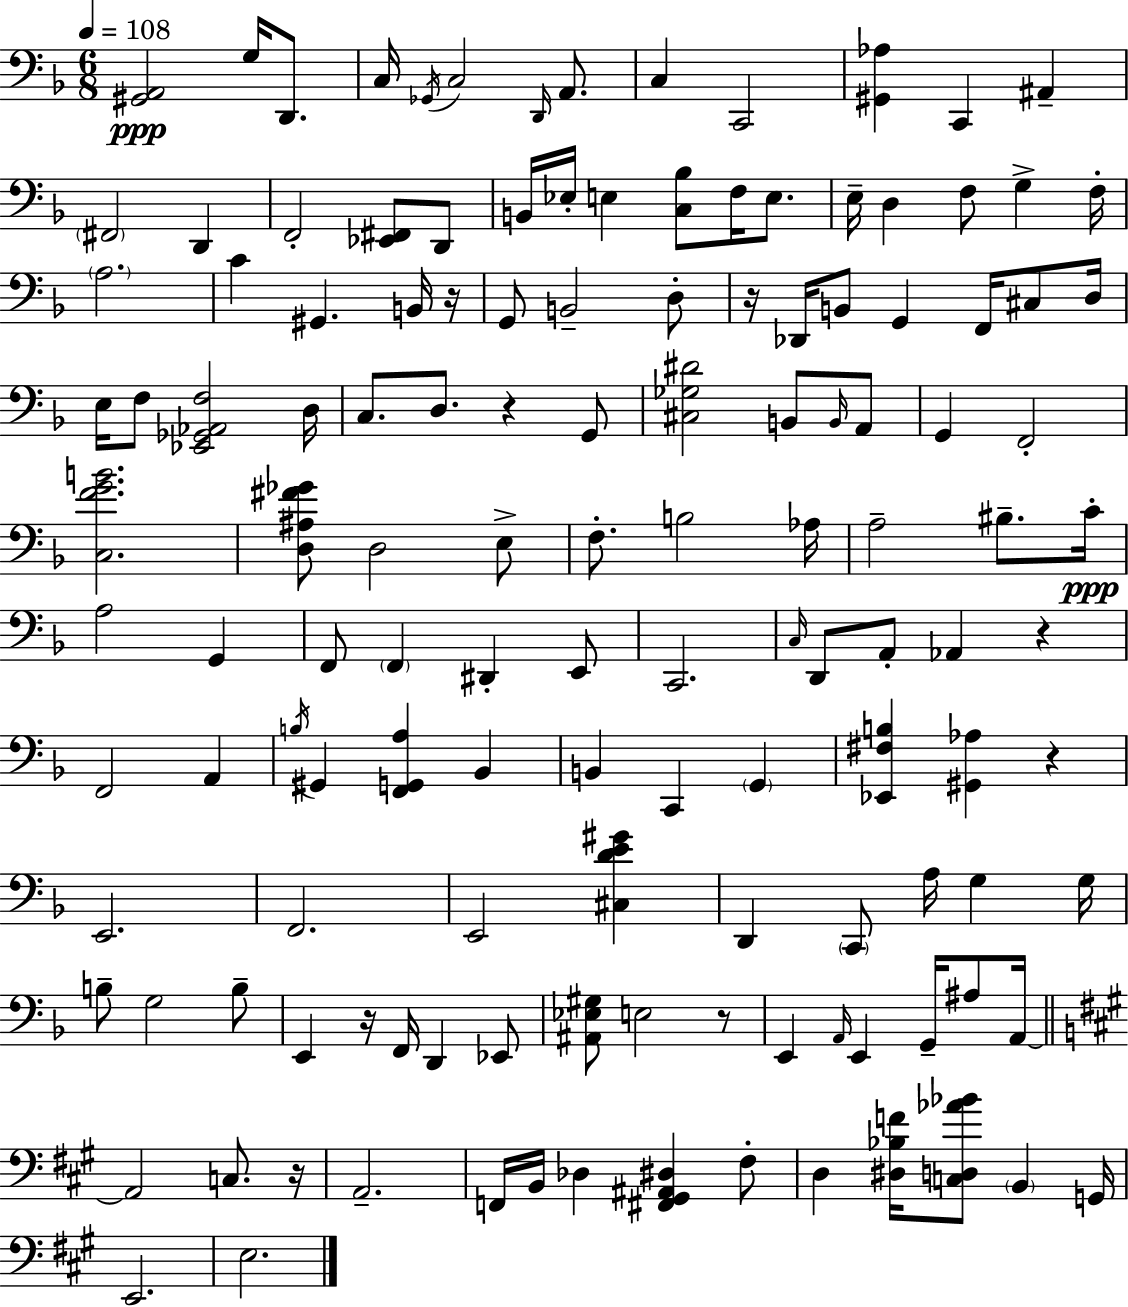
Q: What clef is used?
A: bass